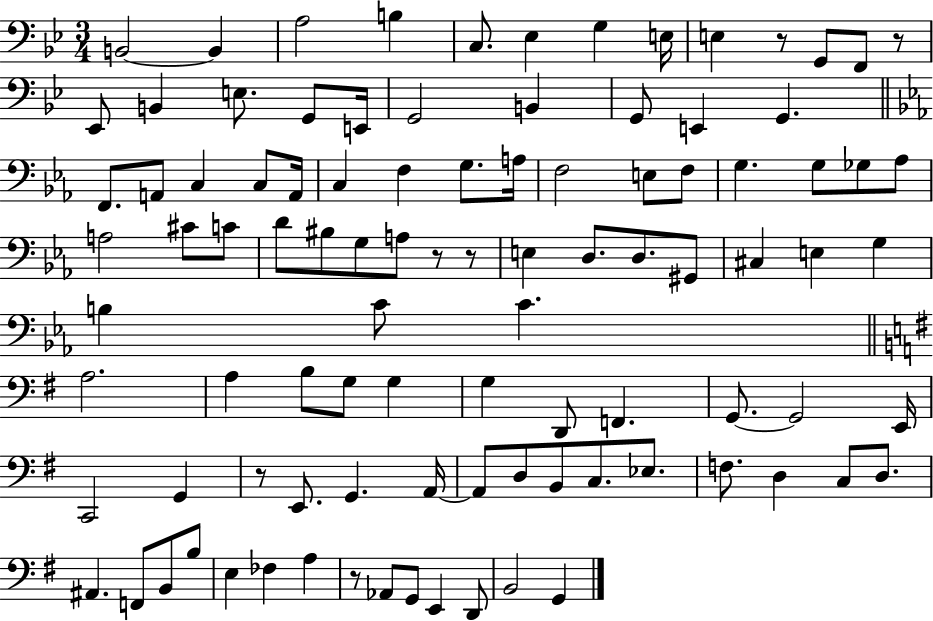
X:1
T:
M:3/4
L:1/8
K:Bb clef=bass
=B,,4- =B,,2 | A,4 =B,2 | C,3/2 E,2 G,2 =E,/2 | =E,2 z G,, F,, z |
E,, =B,,2 =E,3/2 G,, =E,,/2 | G,,4 =B,,2 | G,, =E,,2 G,,3 ||
K:Cm clef=bass
F,,3/2 =A,, C,2 C, =A,,/2 | C,2 F,2 G,3/2 =A,/2 | F,4 =E, F, | G,3 G, _G, A, |
=A,4 ^C =C | D ^B, G, =A, z z | =E,2 D,3/2 D,3/2 ^G,, | ^C,2 =E,2 G,2 |
=B,2 C C3 ||
K:G clef=bass
A,6 | A,2 B, G, G,2 | G,2 D,, =F,,3 | G,,3/2- G,,4 E,,/2 |
C,,4 G,,2 | z E,,3/2 G,,3 A,,/2- | A,, D, B,, C,3/2 _E,3/2 | =F,3/2 D,2 C, D,3/2 |
^A,,3 =F,, B,, B, | E,2 _F,2 A,2 | z _A,, G,, E,,2 D,, | B,,4 G,,2 |]